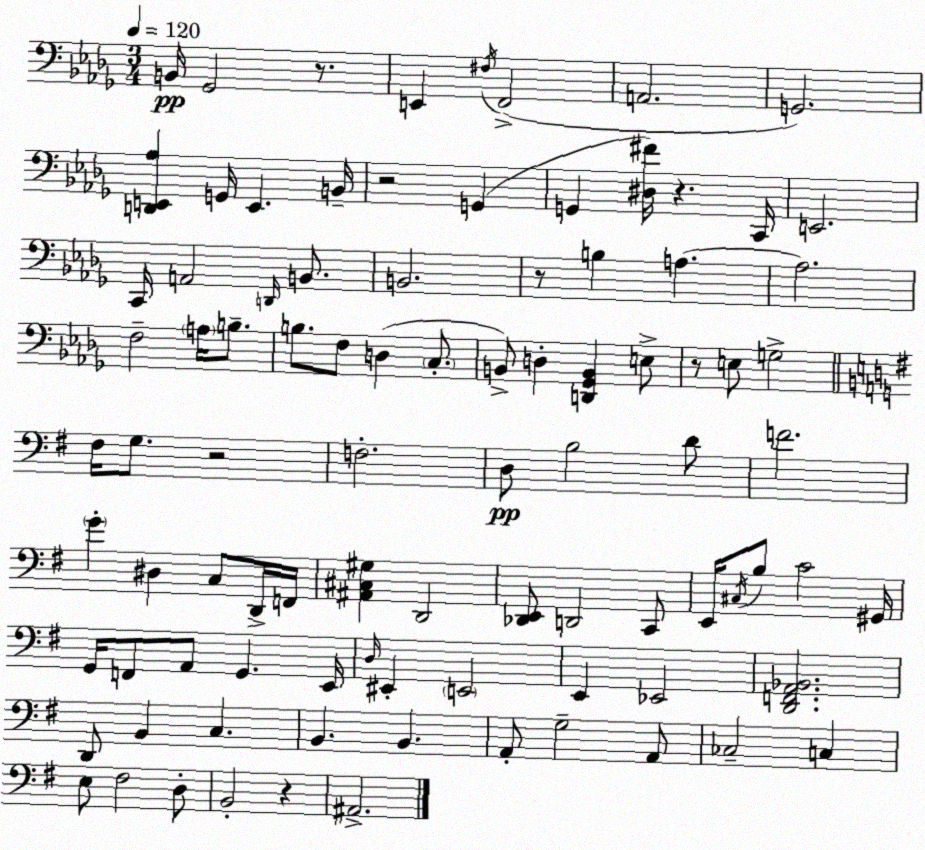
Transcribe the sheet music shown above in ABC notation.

X:1
T:
M:3/4
L:1/8
Q:1/4=120
K:Bbm clef=bass
!pp!=B,,/2 G,,4 z3/2 | =E,,2 {/^F,/2} (!accent!=F,,4 | =A,,6 | =G,,6) |
[=D,,=E,,A,]2 =G,,/2 =E,,3 !tenuto!=B,,/2 | z4 (=G,,2 | =G,,2 [^D,^F]/2) z3 C,,/2 | =E,,6 |
C,,/2 =A,,4 {=D,,/2} =B,,3/2 | =B,,6 | z =B,2 =A,3- | =A,6 |
!tenuto!F,4 =A,/2 !tenuto!=B,3/2 | =B,3/2 F, (=D,2 .C,3/2 | !accent!=B,,) .=D,2 [=D,,G,,=B,,]2 !accent!=E, | z =E, !accent!=G,4 ||
K:Em clef=bass
F,/2 G,3/2 z4 | .=F,6 | !pp!D, B,4 D | =F6 |
.G2 ^D,2 C, !accent!=D,,/2 =F,,/2 | [^A,,^C,^G,]2 D,,4 | [_D,,E,,] =D,,4 C,, | E,,/2 {/^C,/2} B, =C4 ^G,,/2 |
G,,/2 =F,, A,, G,,3 E,,/2 | {D,/2} .^E,,2 =E,,4 | E,,2 _E,,4 | [D,,=F,,A,,_B,,]6 |
D,, B,,2 C,3 | B,,3 B,,3 | .A,, !tenuto!G,4 A,, | !tenuto!_C,4 =C,2 |
E, F,4 .D, | .B,,4 z2 | !accent!^A,,6 |]